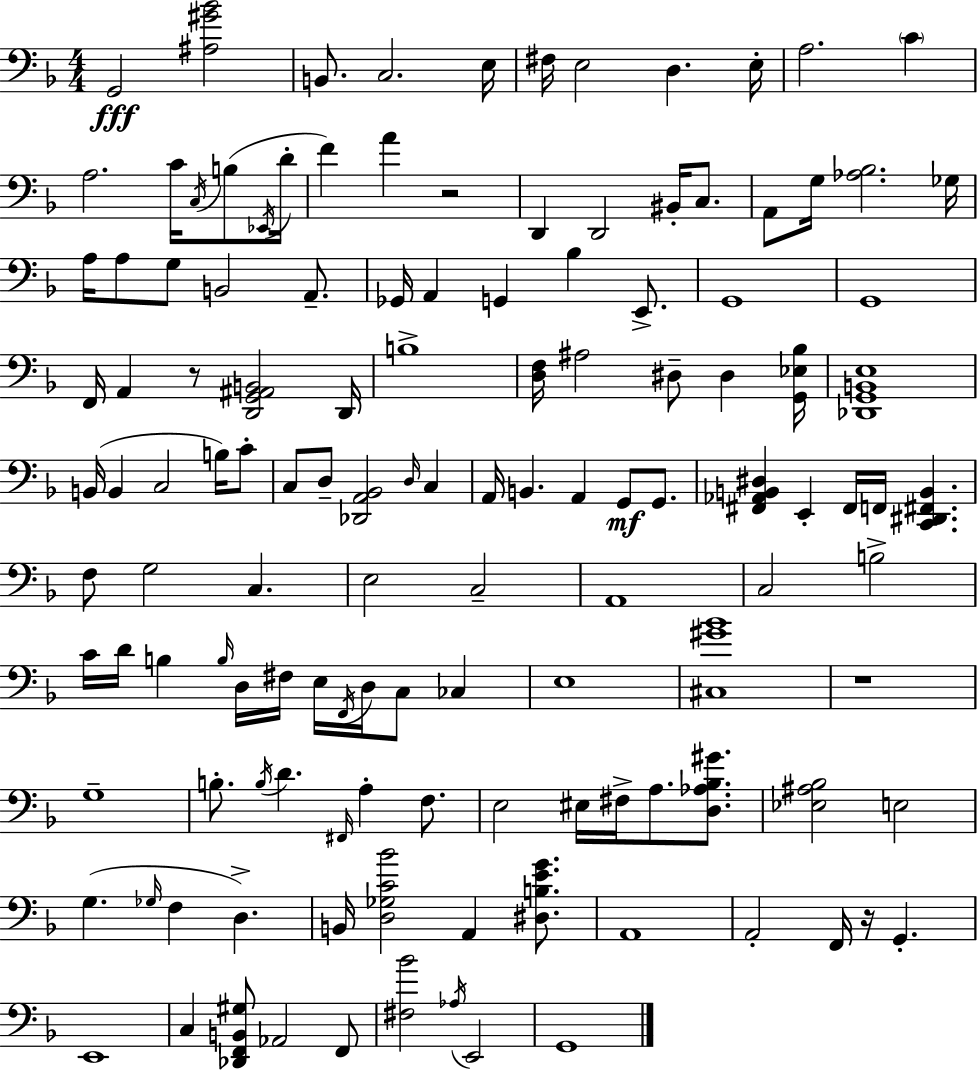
{
  \clef bass
  \numericTimeSignature
  \time 4/4
  \key d \minor
  g,2\fff <ais gis' bes'>2 | b,8. c2. e16 | fis16 e2 d4. e16-. | a2. \parenthesize c'4 | \break a2. c'16 \acciaccatura { c16 }( b8 \acciaccatura { ees,16 } d'16-. | f'4) a'4 r2 | d,4 d,2 bis,16-. c8. | a,8 g16 <aes bes>2. ges16 | \break a16 a8 g8 b,2 a,8.-- | ges,16 a,4 g,4 bes4 e,8.-> | g,1 | g,1 | \break f,16 a,4 r8 <d, g, ais, b,>2 d,16 | b1-> | <d f>16 ais2 dis8-- dis4 <g, ees bes>16 | <des, g, b, e>1 | \break b,16( b,4 c2 b16) c'8-. | c8 d8-- <des, a, bes,>2 \grace { d16 } c4 | a,16 b,4. a,4 g,8\mf g,8. | <fis, aes, b, dis>4 e,4-. fis,16 f,16 <c, dis, fis, b,>4. | \break f8 g2 c4. | e2 c2-- | a,1 | c2 b2-> | \break c'16 d'16 b4 \grace { b16 } d16 fis16 e16 \acciaccatura { f,16 } d16 c8 ces4 | e1 | <cis gis' bes'>1 | r1 | \break g1-- | b8.-. \acciaccatura { b16 } d'4. \grace { fis,16 } a4-. f8. | e2 eis16 fis16-> a8. <d aes bes gis'>8. | <ees ais bes>2 e2 | \break g4.( \grace { ges16 } f4 d4.->) | b,16 <d ges c' bes'>2 a,4 <dis b e' g'>8. | a,1 | a,2-. f,16 r16 g,4.-. | \break e,1 | c4 <des, f, b, gis>8 aes,2 f,8 | <fis bes'>2 \acciaccatura { aes16 } e,2 | g,1 | \break \bar "|."
}